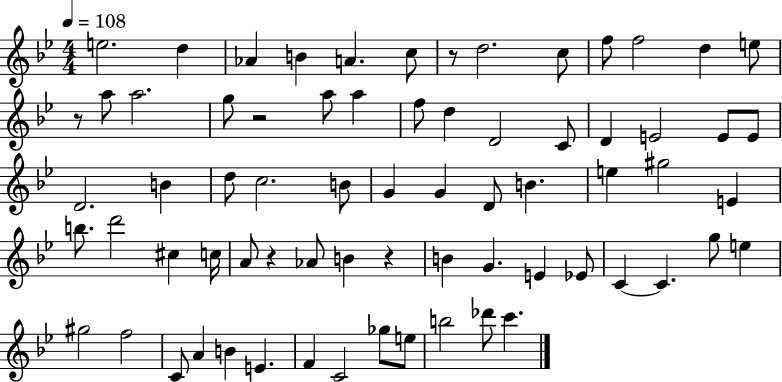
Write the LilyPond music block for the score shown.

{
  \clef treble
  \numericTimeSignature
  \time 4/4
  \key bes \major
  \tempo 4 = 108
  e''2. d''4 | aes'4 b'4 a'4. c''8 | r8 d''2. c''8 | f''8 f''2 d''4 e''8 | \break r8 a''8 a''2. | g''8 r2 a''8 a''4 | f''8 d''4 d'2 c'8 | d'4 e'2 e'8 e'8 | \break d'2. b'4 | d''8 c''2. b'8 | g'4 g'4 d'8 b'4. | e''4 gis''2 e'4 | \break b''8. d'''2 cis''4 c''16 | a'8 r4 aes'8 b'4 r4 | b'4 g'4. e'4 ees'8 | c'4~ c'4. g''8 e''4 | \break gis''2 f''2 | c'8 a'4 b'4 e'4. | f'4 c'2 ges''8 e''8 | b''2 des'''8 c'''4. | \break \bar "|."
}